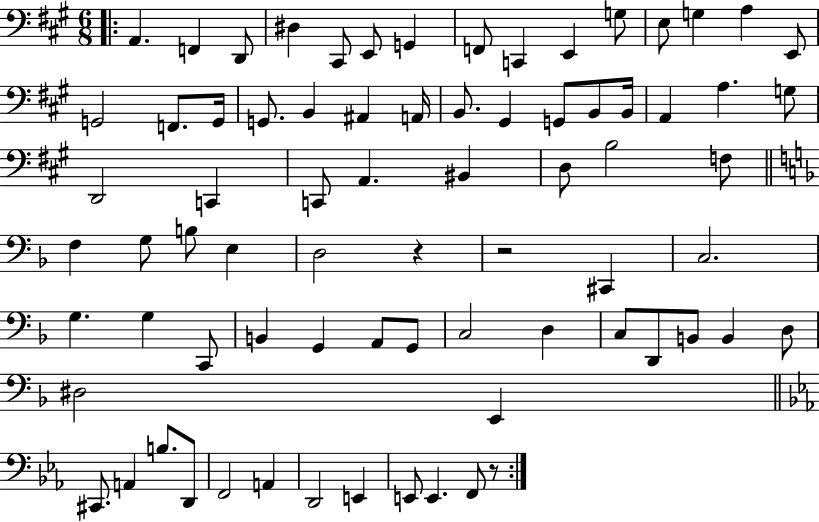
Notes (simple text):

A2/q. F2/q D2/e D#3/q C#2/e E2/e G2/q F2/e C2/q E2/q G3/e E3/e G3/q A3/q E2/e G2/h F2/e. G2/s G2/e. B2/q A#2/q A2/s B2/e. G#2/q G2/e B2/e B2/s A2/q A3/q. G3/e D2/h C2/q C2/e A2/q. B#2/q D3/e B3/h F3/e F3/q G3/e B3/e E3/q D3/h R/q R/h C#2/q C3/h. G3/q. G3/q C2/e B2/q G2/q A2/e G2/e C3/h D3/q C3/e D2/e B2/e B2/q D3/e D#3/h E2/q C#2/e. A2/q B3/e. D2/e F2/h A2/q D2/h E2/q E2/e E2/q. F2/e R/e